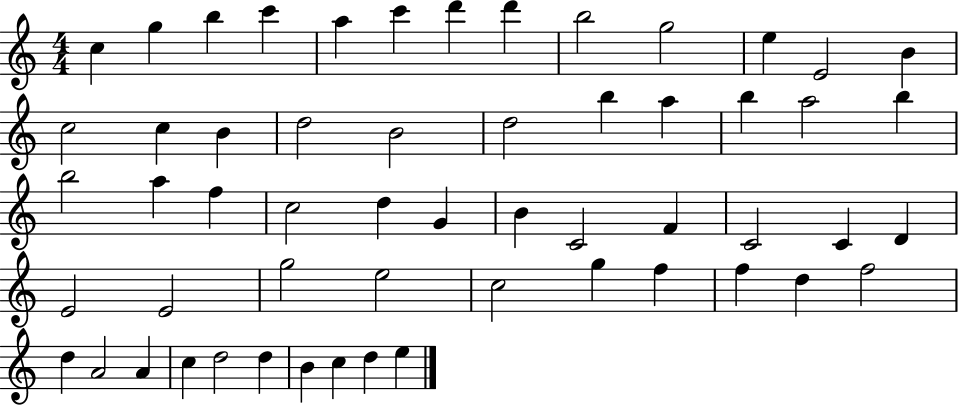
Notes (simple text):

C5/q G5/q B5/q C6/q A5/q C6/q D6/q D6/q B5/h G5/h E5/q E4/h B4/q C5/h C5/q B4/q D5/h B4/h D5/h B5/q A5/q B5/q A5/h B5/q B5/h A5/q F5/q C5/h D5/q G4/q B4/q C4/h F4/q C4/h C4/q D4/q E4/h E4/h G5/h E5/h C5/h G5/q F5/q F5/q D5/q F5/h D5/q A4/h A4/q C5/q D5/h D5/q B4/q C5/q D5/q E5/q